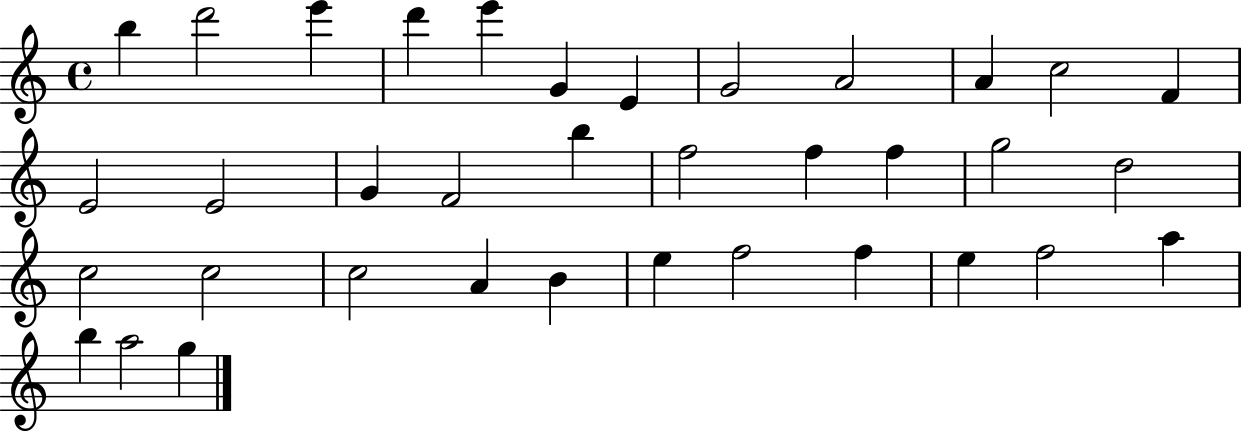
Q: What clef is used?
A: treble